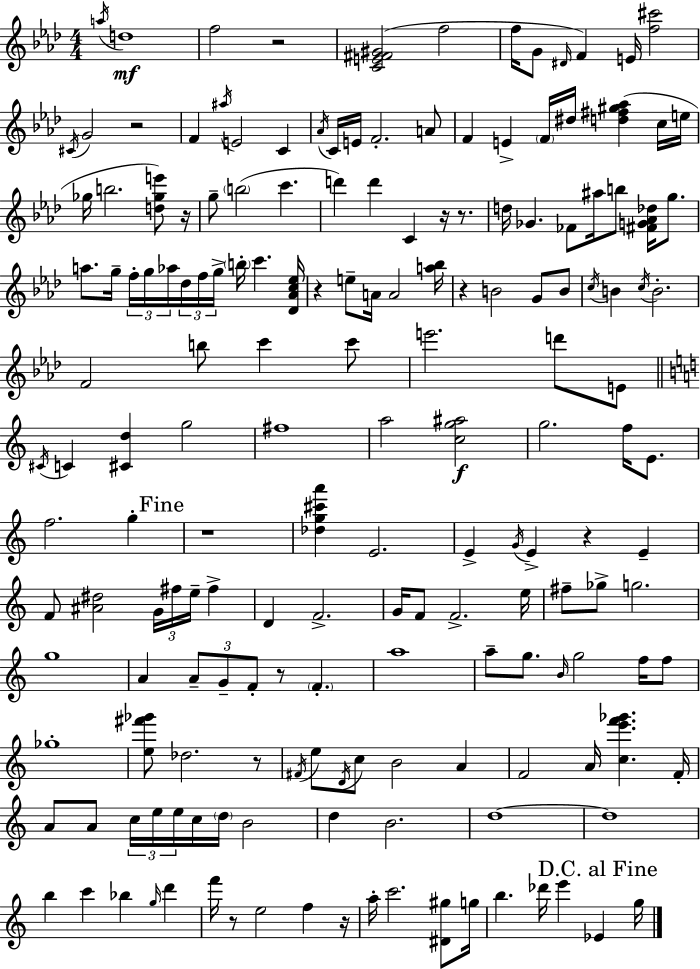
X:1
T:
M:4/4
L:1/8
K:Fm
{/=a/2} !mf!=d8 | f4 z4 | ([C=E^F^G]4 =f4 | f/2 G {^D/2} F2) =E/2 [f^c']4 |
{/^C/2} G4 z4 | F2 {/^a/2} =E4 C2 | {/A/2} C/2 =E/2 .F6 =A | F2 !accent!=E2 F/2 ^d/2 ([=d^f^ga]2 c/2 =e/2 |
_g/2 =b6 [=d_g=e']) z/2 | !tenuto!g (=b4 c'3 | =d'2) =d'2 C2 z/2 z3/2 | =d/2 _G3 _F ^a/2 =b [^F=G_A_d]/2 =g3/2 |
=a3/2 !tenuto!g/2 (3.f/2 g/2 _a/2 (3d/2 f/2 !accent!g/2 .=b/2 c'3 [D_Ace]/2 | z2 !tenuto!=e =A/2 =A4 [=ab]/2 | z2 =B4 G =B | {/c/2} =B2 {/c/2} .=B6 |
F4 =b c'2 c' | =e'6 =d' =E ||
K:C
{/^C/2} =C2 [^Cd]2 g4 | ^f8 | a4 !f![cg^a]4 | g6 f/2 E3/2 |
f6 .g2 "^Fine"| z8 | [_dg^c'a']2 E6 | !accent!E2 {/G/2} !accent!E2 z2 !tenuto!E2 |
F [^A^d]4 (3G/2 ^f/2 !tenuto!e/2 !accent!^f2 | D2 !accent!F6 | G/2 F !accent!F6 e/2 | !tenuto!^f !accent!_g =g6 |
g8 | A2 (3!tenuto!A !tenuto!G .F z .F3 | a8 | !tenuto!a g3/2 {B/2} g4 f/2 f |
._g8 | [e^f'_g'] _d6 z | {/^F/2} e {/D/2} c B4 A2 | F4 A/2 [ce'f'_g']3 .F/2 |
A A (3c/2 e/2 e/2 c/2 d/2 B4 | d2 B6 | d8- | d8 |
b2 c'2 _b2 {g/2} d'2 | f'/2 z e4 f2 z/2 | .a/2 c'6 [^D^g] =g/2 | b3 _d'/2 e'2 _E2 g/2 "^D.C. al Fine"|]